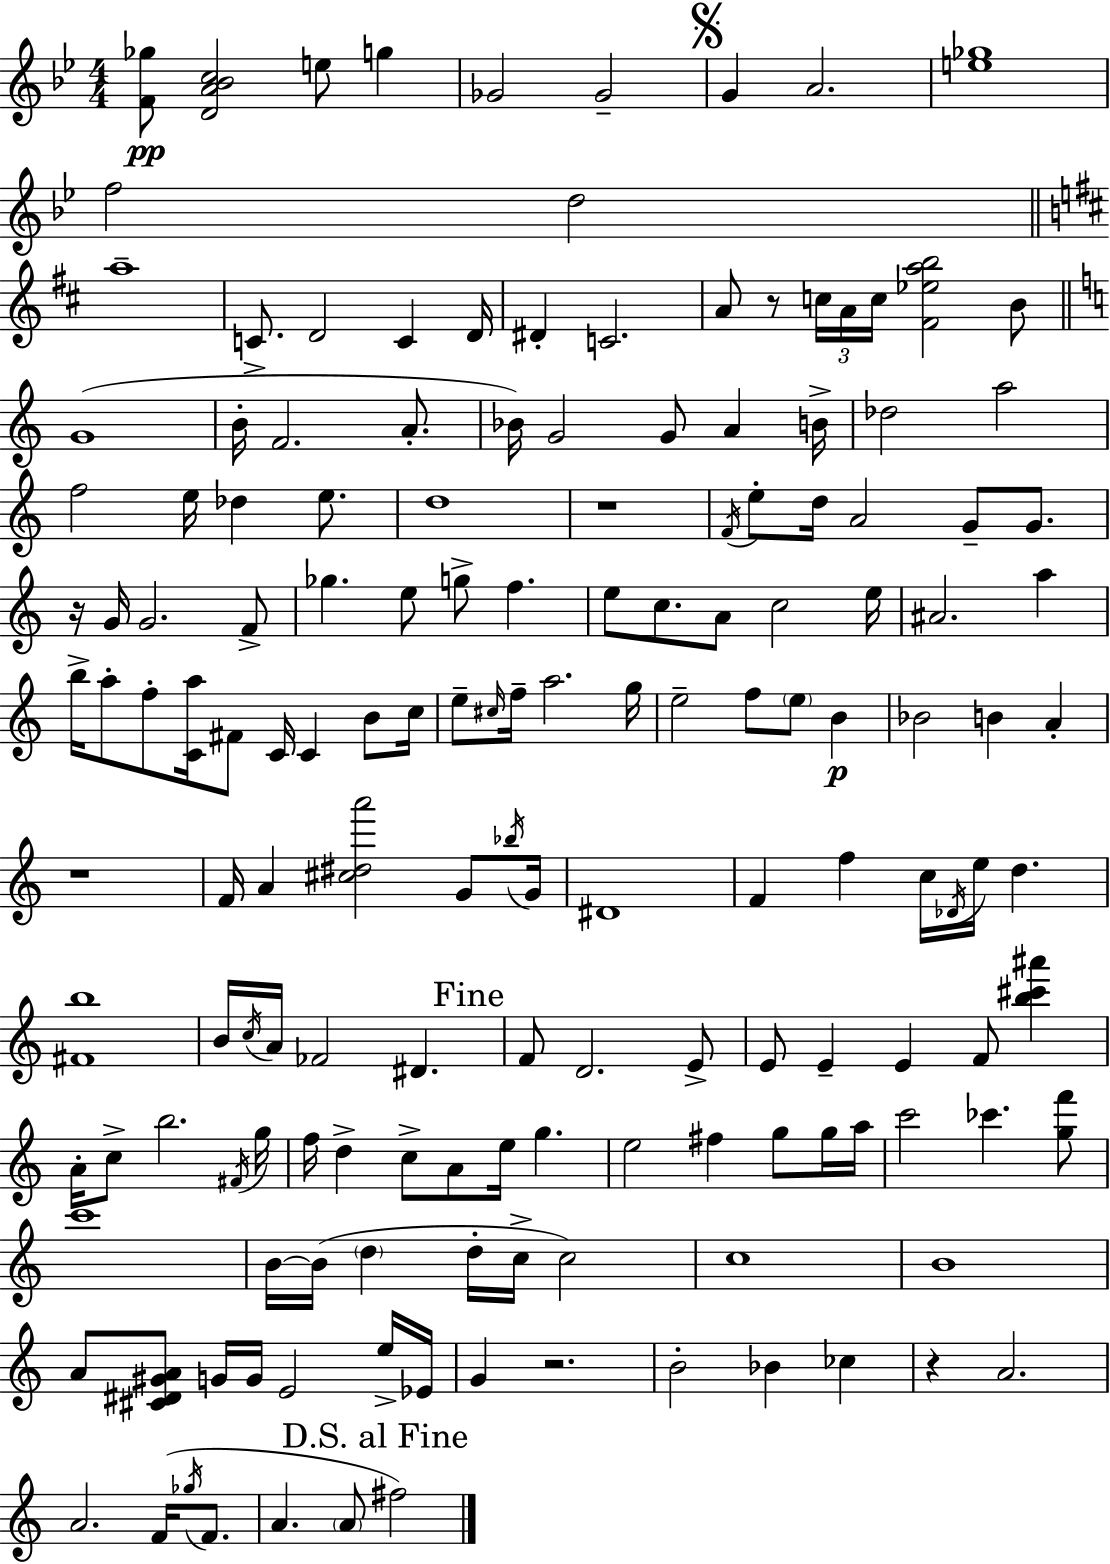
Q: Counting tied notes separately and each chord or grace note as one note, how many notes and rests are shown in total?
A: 161